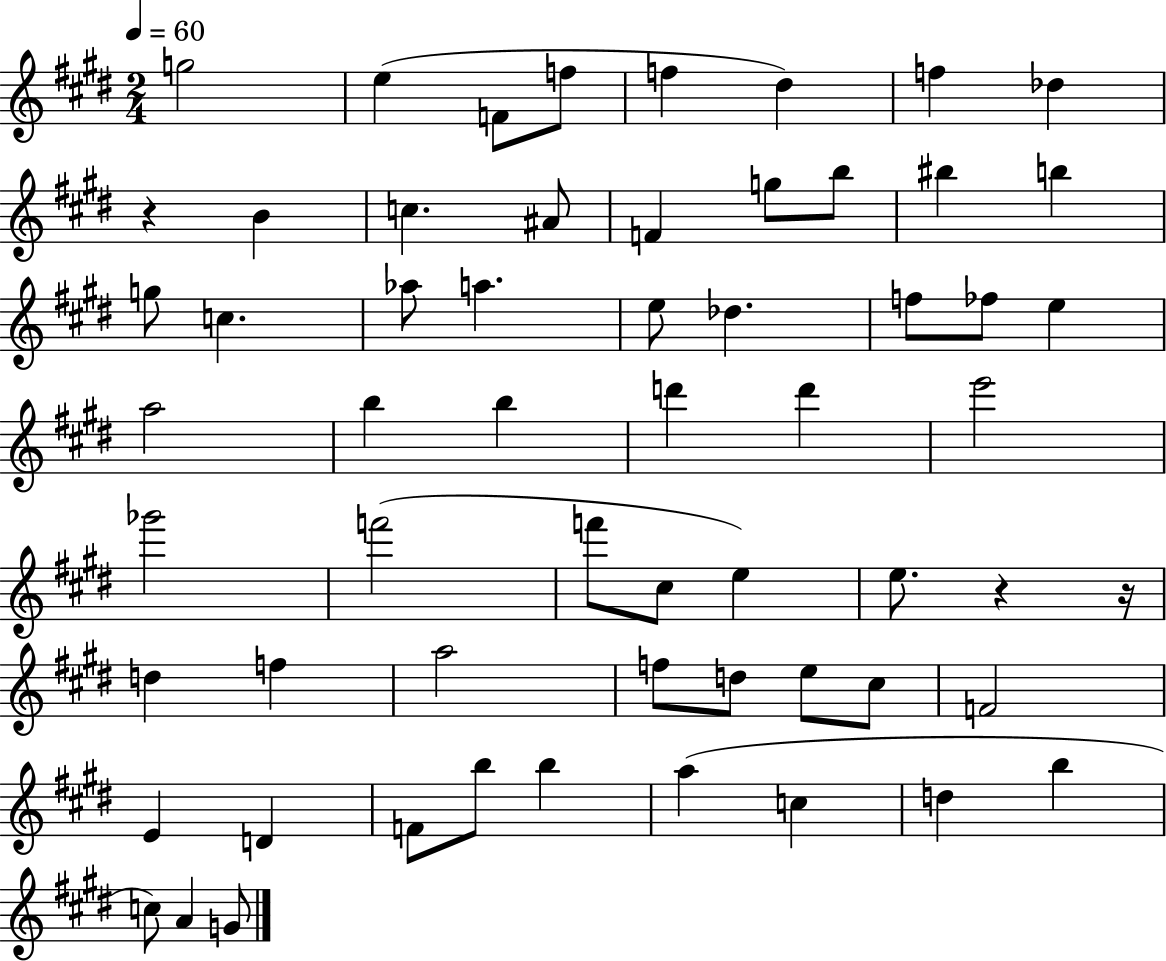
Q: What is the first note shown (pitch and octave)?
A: G5